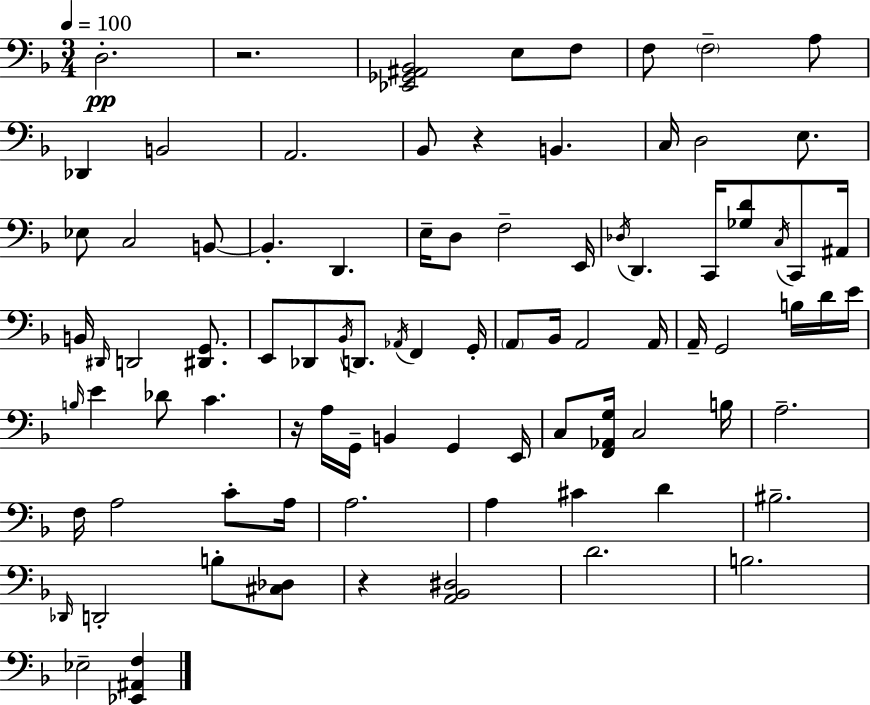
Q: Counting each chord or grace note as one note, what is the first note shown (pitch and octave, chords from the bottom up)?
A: D3